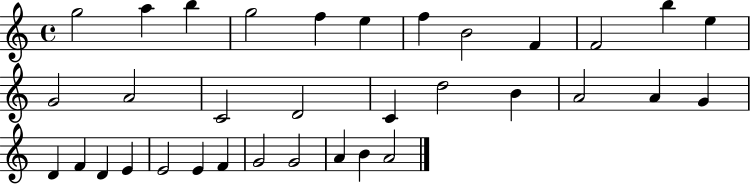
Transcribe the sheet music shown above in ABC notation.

X:1
T:
M:C
L:1/8
K:C
g4 a2 b2 | g4 f2 e2 | f2 B4 F2 | F4 b2 e2 |
G4 A4 | C4 D4 | C2 d4 B2 | A4 A2 G2 |
D2 F2 D2 E2 | E4 E2 F2 | G4 G4 | A2 B2 A4 |]